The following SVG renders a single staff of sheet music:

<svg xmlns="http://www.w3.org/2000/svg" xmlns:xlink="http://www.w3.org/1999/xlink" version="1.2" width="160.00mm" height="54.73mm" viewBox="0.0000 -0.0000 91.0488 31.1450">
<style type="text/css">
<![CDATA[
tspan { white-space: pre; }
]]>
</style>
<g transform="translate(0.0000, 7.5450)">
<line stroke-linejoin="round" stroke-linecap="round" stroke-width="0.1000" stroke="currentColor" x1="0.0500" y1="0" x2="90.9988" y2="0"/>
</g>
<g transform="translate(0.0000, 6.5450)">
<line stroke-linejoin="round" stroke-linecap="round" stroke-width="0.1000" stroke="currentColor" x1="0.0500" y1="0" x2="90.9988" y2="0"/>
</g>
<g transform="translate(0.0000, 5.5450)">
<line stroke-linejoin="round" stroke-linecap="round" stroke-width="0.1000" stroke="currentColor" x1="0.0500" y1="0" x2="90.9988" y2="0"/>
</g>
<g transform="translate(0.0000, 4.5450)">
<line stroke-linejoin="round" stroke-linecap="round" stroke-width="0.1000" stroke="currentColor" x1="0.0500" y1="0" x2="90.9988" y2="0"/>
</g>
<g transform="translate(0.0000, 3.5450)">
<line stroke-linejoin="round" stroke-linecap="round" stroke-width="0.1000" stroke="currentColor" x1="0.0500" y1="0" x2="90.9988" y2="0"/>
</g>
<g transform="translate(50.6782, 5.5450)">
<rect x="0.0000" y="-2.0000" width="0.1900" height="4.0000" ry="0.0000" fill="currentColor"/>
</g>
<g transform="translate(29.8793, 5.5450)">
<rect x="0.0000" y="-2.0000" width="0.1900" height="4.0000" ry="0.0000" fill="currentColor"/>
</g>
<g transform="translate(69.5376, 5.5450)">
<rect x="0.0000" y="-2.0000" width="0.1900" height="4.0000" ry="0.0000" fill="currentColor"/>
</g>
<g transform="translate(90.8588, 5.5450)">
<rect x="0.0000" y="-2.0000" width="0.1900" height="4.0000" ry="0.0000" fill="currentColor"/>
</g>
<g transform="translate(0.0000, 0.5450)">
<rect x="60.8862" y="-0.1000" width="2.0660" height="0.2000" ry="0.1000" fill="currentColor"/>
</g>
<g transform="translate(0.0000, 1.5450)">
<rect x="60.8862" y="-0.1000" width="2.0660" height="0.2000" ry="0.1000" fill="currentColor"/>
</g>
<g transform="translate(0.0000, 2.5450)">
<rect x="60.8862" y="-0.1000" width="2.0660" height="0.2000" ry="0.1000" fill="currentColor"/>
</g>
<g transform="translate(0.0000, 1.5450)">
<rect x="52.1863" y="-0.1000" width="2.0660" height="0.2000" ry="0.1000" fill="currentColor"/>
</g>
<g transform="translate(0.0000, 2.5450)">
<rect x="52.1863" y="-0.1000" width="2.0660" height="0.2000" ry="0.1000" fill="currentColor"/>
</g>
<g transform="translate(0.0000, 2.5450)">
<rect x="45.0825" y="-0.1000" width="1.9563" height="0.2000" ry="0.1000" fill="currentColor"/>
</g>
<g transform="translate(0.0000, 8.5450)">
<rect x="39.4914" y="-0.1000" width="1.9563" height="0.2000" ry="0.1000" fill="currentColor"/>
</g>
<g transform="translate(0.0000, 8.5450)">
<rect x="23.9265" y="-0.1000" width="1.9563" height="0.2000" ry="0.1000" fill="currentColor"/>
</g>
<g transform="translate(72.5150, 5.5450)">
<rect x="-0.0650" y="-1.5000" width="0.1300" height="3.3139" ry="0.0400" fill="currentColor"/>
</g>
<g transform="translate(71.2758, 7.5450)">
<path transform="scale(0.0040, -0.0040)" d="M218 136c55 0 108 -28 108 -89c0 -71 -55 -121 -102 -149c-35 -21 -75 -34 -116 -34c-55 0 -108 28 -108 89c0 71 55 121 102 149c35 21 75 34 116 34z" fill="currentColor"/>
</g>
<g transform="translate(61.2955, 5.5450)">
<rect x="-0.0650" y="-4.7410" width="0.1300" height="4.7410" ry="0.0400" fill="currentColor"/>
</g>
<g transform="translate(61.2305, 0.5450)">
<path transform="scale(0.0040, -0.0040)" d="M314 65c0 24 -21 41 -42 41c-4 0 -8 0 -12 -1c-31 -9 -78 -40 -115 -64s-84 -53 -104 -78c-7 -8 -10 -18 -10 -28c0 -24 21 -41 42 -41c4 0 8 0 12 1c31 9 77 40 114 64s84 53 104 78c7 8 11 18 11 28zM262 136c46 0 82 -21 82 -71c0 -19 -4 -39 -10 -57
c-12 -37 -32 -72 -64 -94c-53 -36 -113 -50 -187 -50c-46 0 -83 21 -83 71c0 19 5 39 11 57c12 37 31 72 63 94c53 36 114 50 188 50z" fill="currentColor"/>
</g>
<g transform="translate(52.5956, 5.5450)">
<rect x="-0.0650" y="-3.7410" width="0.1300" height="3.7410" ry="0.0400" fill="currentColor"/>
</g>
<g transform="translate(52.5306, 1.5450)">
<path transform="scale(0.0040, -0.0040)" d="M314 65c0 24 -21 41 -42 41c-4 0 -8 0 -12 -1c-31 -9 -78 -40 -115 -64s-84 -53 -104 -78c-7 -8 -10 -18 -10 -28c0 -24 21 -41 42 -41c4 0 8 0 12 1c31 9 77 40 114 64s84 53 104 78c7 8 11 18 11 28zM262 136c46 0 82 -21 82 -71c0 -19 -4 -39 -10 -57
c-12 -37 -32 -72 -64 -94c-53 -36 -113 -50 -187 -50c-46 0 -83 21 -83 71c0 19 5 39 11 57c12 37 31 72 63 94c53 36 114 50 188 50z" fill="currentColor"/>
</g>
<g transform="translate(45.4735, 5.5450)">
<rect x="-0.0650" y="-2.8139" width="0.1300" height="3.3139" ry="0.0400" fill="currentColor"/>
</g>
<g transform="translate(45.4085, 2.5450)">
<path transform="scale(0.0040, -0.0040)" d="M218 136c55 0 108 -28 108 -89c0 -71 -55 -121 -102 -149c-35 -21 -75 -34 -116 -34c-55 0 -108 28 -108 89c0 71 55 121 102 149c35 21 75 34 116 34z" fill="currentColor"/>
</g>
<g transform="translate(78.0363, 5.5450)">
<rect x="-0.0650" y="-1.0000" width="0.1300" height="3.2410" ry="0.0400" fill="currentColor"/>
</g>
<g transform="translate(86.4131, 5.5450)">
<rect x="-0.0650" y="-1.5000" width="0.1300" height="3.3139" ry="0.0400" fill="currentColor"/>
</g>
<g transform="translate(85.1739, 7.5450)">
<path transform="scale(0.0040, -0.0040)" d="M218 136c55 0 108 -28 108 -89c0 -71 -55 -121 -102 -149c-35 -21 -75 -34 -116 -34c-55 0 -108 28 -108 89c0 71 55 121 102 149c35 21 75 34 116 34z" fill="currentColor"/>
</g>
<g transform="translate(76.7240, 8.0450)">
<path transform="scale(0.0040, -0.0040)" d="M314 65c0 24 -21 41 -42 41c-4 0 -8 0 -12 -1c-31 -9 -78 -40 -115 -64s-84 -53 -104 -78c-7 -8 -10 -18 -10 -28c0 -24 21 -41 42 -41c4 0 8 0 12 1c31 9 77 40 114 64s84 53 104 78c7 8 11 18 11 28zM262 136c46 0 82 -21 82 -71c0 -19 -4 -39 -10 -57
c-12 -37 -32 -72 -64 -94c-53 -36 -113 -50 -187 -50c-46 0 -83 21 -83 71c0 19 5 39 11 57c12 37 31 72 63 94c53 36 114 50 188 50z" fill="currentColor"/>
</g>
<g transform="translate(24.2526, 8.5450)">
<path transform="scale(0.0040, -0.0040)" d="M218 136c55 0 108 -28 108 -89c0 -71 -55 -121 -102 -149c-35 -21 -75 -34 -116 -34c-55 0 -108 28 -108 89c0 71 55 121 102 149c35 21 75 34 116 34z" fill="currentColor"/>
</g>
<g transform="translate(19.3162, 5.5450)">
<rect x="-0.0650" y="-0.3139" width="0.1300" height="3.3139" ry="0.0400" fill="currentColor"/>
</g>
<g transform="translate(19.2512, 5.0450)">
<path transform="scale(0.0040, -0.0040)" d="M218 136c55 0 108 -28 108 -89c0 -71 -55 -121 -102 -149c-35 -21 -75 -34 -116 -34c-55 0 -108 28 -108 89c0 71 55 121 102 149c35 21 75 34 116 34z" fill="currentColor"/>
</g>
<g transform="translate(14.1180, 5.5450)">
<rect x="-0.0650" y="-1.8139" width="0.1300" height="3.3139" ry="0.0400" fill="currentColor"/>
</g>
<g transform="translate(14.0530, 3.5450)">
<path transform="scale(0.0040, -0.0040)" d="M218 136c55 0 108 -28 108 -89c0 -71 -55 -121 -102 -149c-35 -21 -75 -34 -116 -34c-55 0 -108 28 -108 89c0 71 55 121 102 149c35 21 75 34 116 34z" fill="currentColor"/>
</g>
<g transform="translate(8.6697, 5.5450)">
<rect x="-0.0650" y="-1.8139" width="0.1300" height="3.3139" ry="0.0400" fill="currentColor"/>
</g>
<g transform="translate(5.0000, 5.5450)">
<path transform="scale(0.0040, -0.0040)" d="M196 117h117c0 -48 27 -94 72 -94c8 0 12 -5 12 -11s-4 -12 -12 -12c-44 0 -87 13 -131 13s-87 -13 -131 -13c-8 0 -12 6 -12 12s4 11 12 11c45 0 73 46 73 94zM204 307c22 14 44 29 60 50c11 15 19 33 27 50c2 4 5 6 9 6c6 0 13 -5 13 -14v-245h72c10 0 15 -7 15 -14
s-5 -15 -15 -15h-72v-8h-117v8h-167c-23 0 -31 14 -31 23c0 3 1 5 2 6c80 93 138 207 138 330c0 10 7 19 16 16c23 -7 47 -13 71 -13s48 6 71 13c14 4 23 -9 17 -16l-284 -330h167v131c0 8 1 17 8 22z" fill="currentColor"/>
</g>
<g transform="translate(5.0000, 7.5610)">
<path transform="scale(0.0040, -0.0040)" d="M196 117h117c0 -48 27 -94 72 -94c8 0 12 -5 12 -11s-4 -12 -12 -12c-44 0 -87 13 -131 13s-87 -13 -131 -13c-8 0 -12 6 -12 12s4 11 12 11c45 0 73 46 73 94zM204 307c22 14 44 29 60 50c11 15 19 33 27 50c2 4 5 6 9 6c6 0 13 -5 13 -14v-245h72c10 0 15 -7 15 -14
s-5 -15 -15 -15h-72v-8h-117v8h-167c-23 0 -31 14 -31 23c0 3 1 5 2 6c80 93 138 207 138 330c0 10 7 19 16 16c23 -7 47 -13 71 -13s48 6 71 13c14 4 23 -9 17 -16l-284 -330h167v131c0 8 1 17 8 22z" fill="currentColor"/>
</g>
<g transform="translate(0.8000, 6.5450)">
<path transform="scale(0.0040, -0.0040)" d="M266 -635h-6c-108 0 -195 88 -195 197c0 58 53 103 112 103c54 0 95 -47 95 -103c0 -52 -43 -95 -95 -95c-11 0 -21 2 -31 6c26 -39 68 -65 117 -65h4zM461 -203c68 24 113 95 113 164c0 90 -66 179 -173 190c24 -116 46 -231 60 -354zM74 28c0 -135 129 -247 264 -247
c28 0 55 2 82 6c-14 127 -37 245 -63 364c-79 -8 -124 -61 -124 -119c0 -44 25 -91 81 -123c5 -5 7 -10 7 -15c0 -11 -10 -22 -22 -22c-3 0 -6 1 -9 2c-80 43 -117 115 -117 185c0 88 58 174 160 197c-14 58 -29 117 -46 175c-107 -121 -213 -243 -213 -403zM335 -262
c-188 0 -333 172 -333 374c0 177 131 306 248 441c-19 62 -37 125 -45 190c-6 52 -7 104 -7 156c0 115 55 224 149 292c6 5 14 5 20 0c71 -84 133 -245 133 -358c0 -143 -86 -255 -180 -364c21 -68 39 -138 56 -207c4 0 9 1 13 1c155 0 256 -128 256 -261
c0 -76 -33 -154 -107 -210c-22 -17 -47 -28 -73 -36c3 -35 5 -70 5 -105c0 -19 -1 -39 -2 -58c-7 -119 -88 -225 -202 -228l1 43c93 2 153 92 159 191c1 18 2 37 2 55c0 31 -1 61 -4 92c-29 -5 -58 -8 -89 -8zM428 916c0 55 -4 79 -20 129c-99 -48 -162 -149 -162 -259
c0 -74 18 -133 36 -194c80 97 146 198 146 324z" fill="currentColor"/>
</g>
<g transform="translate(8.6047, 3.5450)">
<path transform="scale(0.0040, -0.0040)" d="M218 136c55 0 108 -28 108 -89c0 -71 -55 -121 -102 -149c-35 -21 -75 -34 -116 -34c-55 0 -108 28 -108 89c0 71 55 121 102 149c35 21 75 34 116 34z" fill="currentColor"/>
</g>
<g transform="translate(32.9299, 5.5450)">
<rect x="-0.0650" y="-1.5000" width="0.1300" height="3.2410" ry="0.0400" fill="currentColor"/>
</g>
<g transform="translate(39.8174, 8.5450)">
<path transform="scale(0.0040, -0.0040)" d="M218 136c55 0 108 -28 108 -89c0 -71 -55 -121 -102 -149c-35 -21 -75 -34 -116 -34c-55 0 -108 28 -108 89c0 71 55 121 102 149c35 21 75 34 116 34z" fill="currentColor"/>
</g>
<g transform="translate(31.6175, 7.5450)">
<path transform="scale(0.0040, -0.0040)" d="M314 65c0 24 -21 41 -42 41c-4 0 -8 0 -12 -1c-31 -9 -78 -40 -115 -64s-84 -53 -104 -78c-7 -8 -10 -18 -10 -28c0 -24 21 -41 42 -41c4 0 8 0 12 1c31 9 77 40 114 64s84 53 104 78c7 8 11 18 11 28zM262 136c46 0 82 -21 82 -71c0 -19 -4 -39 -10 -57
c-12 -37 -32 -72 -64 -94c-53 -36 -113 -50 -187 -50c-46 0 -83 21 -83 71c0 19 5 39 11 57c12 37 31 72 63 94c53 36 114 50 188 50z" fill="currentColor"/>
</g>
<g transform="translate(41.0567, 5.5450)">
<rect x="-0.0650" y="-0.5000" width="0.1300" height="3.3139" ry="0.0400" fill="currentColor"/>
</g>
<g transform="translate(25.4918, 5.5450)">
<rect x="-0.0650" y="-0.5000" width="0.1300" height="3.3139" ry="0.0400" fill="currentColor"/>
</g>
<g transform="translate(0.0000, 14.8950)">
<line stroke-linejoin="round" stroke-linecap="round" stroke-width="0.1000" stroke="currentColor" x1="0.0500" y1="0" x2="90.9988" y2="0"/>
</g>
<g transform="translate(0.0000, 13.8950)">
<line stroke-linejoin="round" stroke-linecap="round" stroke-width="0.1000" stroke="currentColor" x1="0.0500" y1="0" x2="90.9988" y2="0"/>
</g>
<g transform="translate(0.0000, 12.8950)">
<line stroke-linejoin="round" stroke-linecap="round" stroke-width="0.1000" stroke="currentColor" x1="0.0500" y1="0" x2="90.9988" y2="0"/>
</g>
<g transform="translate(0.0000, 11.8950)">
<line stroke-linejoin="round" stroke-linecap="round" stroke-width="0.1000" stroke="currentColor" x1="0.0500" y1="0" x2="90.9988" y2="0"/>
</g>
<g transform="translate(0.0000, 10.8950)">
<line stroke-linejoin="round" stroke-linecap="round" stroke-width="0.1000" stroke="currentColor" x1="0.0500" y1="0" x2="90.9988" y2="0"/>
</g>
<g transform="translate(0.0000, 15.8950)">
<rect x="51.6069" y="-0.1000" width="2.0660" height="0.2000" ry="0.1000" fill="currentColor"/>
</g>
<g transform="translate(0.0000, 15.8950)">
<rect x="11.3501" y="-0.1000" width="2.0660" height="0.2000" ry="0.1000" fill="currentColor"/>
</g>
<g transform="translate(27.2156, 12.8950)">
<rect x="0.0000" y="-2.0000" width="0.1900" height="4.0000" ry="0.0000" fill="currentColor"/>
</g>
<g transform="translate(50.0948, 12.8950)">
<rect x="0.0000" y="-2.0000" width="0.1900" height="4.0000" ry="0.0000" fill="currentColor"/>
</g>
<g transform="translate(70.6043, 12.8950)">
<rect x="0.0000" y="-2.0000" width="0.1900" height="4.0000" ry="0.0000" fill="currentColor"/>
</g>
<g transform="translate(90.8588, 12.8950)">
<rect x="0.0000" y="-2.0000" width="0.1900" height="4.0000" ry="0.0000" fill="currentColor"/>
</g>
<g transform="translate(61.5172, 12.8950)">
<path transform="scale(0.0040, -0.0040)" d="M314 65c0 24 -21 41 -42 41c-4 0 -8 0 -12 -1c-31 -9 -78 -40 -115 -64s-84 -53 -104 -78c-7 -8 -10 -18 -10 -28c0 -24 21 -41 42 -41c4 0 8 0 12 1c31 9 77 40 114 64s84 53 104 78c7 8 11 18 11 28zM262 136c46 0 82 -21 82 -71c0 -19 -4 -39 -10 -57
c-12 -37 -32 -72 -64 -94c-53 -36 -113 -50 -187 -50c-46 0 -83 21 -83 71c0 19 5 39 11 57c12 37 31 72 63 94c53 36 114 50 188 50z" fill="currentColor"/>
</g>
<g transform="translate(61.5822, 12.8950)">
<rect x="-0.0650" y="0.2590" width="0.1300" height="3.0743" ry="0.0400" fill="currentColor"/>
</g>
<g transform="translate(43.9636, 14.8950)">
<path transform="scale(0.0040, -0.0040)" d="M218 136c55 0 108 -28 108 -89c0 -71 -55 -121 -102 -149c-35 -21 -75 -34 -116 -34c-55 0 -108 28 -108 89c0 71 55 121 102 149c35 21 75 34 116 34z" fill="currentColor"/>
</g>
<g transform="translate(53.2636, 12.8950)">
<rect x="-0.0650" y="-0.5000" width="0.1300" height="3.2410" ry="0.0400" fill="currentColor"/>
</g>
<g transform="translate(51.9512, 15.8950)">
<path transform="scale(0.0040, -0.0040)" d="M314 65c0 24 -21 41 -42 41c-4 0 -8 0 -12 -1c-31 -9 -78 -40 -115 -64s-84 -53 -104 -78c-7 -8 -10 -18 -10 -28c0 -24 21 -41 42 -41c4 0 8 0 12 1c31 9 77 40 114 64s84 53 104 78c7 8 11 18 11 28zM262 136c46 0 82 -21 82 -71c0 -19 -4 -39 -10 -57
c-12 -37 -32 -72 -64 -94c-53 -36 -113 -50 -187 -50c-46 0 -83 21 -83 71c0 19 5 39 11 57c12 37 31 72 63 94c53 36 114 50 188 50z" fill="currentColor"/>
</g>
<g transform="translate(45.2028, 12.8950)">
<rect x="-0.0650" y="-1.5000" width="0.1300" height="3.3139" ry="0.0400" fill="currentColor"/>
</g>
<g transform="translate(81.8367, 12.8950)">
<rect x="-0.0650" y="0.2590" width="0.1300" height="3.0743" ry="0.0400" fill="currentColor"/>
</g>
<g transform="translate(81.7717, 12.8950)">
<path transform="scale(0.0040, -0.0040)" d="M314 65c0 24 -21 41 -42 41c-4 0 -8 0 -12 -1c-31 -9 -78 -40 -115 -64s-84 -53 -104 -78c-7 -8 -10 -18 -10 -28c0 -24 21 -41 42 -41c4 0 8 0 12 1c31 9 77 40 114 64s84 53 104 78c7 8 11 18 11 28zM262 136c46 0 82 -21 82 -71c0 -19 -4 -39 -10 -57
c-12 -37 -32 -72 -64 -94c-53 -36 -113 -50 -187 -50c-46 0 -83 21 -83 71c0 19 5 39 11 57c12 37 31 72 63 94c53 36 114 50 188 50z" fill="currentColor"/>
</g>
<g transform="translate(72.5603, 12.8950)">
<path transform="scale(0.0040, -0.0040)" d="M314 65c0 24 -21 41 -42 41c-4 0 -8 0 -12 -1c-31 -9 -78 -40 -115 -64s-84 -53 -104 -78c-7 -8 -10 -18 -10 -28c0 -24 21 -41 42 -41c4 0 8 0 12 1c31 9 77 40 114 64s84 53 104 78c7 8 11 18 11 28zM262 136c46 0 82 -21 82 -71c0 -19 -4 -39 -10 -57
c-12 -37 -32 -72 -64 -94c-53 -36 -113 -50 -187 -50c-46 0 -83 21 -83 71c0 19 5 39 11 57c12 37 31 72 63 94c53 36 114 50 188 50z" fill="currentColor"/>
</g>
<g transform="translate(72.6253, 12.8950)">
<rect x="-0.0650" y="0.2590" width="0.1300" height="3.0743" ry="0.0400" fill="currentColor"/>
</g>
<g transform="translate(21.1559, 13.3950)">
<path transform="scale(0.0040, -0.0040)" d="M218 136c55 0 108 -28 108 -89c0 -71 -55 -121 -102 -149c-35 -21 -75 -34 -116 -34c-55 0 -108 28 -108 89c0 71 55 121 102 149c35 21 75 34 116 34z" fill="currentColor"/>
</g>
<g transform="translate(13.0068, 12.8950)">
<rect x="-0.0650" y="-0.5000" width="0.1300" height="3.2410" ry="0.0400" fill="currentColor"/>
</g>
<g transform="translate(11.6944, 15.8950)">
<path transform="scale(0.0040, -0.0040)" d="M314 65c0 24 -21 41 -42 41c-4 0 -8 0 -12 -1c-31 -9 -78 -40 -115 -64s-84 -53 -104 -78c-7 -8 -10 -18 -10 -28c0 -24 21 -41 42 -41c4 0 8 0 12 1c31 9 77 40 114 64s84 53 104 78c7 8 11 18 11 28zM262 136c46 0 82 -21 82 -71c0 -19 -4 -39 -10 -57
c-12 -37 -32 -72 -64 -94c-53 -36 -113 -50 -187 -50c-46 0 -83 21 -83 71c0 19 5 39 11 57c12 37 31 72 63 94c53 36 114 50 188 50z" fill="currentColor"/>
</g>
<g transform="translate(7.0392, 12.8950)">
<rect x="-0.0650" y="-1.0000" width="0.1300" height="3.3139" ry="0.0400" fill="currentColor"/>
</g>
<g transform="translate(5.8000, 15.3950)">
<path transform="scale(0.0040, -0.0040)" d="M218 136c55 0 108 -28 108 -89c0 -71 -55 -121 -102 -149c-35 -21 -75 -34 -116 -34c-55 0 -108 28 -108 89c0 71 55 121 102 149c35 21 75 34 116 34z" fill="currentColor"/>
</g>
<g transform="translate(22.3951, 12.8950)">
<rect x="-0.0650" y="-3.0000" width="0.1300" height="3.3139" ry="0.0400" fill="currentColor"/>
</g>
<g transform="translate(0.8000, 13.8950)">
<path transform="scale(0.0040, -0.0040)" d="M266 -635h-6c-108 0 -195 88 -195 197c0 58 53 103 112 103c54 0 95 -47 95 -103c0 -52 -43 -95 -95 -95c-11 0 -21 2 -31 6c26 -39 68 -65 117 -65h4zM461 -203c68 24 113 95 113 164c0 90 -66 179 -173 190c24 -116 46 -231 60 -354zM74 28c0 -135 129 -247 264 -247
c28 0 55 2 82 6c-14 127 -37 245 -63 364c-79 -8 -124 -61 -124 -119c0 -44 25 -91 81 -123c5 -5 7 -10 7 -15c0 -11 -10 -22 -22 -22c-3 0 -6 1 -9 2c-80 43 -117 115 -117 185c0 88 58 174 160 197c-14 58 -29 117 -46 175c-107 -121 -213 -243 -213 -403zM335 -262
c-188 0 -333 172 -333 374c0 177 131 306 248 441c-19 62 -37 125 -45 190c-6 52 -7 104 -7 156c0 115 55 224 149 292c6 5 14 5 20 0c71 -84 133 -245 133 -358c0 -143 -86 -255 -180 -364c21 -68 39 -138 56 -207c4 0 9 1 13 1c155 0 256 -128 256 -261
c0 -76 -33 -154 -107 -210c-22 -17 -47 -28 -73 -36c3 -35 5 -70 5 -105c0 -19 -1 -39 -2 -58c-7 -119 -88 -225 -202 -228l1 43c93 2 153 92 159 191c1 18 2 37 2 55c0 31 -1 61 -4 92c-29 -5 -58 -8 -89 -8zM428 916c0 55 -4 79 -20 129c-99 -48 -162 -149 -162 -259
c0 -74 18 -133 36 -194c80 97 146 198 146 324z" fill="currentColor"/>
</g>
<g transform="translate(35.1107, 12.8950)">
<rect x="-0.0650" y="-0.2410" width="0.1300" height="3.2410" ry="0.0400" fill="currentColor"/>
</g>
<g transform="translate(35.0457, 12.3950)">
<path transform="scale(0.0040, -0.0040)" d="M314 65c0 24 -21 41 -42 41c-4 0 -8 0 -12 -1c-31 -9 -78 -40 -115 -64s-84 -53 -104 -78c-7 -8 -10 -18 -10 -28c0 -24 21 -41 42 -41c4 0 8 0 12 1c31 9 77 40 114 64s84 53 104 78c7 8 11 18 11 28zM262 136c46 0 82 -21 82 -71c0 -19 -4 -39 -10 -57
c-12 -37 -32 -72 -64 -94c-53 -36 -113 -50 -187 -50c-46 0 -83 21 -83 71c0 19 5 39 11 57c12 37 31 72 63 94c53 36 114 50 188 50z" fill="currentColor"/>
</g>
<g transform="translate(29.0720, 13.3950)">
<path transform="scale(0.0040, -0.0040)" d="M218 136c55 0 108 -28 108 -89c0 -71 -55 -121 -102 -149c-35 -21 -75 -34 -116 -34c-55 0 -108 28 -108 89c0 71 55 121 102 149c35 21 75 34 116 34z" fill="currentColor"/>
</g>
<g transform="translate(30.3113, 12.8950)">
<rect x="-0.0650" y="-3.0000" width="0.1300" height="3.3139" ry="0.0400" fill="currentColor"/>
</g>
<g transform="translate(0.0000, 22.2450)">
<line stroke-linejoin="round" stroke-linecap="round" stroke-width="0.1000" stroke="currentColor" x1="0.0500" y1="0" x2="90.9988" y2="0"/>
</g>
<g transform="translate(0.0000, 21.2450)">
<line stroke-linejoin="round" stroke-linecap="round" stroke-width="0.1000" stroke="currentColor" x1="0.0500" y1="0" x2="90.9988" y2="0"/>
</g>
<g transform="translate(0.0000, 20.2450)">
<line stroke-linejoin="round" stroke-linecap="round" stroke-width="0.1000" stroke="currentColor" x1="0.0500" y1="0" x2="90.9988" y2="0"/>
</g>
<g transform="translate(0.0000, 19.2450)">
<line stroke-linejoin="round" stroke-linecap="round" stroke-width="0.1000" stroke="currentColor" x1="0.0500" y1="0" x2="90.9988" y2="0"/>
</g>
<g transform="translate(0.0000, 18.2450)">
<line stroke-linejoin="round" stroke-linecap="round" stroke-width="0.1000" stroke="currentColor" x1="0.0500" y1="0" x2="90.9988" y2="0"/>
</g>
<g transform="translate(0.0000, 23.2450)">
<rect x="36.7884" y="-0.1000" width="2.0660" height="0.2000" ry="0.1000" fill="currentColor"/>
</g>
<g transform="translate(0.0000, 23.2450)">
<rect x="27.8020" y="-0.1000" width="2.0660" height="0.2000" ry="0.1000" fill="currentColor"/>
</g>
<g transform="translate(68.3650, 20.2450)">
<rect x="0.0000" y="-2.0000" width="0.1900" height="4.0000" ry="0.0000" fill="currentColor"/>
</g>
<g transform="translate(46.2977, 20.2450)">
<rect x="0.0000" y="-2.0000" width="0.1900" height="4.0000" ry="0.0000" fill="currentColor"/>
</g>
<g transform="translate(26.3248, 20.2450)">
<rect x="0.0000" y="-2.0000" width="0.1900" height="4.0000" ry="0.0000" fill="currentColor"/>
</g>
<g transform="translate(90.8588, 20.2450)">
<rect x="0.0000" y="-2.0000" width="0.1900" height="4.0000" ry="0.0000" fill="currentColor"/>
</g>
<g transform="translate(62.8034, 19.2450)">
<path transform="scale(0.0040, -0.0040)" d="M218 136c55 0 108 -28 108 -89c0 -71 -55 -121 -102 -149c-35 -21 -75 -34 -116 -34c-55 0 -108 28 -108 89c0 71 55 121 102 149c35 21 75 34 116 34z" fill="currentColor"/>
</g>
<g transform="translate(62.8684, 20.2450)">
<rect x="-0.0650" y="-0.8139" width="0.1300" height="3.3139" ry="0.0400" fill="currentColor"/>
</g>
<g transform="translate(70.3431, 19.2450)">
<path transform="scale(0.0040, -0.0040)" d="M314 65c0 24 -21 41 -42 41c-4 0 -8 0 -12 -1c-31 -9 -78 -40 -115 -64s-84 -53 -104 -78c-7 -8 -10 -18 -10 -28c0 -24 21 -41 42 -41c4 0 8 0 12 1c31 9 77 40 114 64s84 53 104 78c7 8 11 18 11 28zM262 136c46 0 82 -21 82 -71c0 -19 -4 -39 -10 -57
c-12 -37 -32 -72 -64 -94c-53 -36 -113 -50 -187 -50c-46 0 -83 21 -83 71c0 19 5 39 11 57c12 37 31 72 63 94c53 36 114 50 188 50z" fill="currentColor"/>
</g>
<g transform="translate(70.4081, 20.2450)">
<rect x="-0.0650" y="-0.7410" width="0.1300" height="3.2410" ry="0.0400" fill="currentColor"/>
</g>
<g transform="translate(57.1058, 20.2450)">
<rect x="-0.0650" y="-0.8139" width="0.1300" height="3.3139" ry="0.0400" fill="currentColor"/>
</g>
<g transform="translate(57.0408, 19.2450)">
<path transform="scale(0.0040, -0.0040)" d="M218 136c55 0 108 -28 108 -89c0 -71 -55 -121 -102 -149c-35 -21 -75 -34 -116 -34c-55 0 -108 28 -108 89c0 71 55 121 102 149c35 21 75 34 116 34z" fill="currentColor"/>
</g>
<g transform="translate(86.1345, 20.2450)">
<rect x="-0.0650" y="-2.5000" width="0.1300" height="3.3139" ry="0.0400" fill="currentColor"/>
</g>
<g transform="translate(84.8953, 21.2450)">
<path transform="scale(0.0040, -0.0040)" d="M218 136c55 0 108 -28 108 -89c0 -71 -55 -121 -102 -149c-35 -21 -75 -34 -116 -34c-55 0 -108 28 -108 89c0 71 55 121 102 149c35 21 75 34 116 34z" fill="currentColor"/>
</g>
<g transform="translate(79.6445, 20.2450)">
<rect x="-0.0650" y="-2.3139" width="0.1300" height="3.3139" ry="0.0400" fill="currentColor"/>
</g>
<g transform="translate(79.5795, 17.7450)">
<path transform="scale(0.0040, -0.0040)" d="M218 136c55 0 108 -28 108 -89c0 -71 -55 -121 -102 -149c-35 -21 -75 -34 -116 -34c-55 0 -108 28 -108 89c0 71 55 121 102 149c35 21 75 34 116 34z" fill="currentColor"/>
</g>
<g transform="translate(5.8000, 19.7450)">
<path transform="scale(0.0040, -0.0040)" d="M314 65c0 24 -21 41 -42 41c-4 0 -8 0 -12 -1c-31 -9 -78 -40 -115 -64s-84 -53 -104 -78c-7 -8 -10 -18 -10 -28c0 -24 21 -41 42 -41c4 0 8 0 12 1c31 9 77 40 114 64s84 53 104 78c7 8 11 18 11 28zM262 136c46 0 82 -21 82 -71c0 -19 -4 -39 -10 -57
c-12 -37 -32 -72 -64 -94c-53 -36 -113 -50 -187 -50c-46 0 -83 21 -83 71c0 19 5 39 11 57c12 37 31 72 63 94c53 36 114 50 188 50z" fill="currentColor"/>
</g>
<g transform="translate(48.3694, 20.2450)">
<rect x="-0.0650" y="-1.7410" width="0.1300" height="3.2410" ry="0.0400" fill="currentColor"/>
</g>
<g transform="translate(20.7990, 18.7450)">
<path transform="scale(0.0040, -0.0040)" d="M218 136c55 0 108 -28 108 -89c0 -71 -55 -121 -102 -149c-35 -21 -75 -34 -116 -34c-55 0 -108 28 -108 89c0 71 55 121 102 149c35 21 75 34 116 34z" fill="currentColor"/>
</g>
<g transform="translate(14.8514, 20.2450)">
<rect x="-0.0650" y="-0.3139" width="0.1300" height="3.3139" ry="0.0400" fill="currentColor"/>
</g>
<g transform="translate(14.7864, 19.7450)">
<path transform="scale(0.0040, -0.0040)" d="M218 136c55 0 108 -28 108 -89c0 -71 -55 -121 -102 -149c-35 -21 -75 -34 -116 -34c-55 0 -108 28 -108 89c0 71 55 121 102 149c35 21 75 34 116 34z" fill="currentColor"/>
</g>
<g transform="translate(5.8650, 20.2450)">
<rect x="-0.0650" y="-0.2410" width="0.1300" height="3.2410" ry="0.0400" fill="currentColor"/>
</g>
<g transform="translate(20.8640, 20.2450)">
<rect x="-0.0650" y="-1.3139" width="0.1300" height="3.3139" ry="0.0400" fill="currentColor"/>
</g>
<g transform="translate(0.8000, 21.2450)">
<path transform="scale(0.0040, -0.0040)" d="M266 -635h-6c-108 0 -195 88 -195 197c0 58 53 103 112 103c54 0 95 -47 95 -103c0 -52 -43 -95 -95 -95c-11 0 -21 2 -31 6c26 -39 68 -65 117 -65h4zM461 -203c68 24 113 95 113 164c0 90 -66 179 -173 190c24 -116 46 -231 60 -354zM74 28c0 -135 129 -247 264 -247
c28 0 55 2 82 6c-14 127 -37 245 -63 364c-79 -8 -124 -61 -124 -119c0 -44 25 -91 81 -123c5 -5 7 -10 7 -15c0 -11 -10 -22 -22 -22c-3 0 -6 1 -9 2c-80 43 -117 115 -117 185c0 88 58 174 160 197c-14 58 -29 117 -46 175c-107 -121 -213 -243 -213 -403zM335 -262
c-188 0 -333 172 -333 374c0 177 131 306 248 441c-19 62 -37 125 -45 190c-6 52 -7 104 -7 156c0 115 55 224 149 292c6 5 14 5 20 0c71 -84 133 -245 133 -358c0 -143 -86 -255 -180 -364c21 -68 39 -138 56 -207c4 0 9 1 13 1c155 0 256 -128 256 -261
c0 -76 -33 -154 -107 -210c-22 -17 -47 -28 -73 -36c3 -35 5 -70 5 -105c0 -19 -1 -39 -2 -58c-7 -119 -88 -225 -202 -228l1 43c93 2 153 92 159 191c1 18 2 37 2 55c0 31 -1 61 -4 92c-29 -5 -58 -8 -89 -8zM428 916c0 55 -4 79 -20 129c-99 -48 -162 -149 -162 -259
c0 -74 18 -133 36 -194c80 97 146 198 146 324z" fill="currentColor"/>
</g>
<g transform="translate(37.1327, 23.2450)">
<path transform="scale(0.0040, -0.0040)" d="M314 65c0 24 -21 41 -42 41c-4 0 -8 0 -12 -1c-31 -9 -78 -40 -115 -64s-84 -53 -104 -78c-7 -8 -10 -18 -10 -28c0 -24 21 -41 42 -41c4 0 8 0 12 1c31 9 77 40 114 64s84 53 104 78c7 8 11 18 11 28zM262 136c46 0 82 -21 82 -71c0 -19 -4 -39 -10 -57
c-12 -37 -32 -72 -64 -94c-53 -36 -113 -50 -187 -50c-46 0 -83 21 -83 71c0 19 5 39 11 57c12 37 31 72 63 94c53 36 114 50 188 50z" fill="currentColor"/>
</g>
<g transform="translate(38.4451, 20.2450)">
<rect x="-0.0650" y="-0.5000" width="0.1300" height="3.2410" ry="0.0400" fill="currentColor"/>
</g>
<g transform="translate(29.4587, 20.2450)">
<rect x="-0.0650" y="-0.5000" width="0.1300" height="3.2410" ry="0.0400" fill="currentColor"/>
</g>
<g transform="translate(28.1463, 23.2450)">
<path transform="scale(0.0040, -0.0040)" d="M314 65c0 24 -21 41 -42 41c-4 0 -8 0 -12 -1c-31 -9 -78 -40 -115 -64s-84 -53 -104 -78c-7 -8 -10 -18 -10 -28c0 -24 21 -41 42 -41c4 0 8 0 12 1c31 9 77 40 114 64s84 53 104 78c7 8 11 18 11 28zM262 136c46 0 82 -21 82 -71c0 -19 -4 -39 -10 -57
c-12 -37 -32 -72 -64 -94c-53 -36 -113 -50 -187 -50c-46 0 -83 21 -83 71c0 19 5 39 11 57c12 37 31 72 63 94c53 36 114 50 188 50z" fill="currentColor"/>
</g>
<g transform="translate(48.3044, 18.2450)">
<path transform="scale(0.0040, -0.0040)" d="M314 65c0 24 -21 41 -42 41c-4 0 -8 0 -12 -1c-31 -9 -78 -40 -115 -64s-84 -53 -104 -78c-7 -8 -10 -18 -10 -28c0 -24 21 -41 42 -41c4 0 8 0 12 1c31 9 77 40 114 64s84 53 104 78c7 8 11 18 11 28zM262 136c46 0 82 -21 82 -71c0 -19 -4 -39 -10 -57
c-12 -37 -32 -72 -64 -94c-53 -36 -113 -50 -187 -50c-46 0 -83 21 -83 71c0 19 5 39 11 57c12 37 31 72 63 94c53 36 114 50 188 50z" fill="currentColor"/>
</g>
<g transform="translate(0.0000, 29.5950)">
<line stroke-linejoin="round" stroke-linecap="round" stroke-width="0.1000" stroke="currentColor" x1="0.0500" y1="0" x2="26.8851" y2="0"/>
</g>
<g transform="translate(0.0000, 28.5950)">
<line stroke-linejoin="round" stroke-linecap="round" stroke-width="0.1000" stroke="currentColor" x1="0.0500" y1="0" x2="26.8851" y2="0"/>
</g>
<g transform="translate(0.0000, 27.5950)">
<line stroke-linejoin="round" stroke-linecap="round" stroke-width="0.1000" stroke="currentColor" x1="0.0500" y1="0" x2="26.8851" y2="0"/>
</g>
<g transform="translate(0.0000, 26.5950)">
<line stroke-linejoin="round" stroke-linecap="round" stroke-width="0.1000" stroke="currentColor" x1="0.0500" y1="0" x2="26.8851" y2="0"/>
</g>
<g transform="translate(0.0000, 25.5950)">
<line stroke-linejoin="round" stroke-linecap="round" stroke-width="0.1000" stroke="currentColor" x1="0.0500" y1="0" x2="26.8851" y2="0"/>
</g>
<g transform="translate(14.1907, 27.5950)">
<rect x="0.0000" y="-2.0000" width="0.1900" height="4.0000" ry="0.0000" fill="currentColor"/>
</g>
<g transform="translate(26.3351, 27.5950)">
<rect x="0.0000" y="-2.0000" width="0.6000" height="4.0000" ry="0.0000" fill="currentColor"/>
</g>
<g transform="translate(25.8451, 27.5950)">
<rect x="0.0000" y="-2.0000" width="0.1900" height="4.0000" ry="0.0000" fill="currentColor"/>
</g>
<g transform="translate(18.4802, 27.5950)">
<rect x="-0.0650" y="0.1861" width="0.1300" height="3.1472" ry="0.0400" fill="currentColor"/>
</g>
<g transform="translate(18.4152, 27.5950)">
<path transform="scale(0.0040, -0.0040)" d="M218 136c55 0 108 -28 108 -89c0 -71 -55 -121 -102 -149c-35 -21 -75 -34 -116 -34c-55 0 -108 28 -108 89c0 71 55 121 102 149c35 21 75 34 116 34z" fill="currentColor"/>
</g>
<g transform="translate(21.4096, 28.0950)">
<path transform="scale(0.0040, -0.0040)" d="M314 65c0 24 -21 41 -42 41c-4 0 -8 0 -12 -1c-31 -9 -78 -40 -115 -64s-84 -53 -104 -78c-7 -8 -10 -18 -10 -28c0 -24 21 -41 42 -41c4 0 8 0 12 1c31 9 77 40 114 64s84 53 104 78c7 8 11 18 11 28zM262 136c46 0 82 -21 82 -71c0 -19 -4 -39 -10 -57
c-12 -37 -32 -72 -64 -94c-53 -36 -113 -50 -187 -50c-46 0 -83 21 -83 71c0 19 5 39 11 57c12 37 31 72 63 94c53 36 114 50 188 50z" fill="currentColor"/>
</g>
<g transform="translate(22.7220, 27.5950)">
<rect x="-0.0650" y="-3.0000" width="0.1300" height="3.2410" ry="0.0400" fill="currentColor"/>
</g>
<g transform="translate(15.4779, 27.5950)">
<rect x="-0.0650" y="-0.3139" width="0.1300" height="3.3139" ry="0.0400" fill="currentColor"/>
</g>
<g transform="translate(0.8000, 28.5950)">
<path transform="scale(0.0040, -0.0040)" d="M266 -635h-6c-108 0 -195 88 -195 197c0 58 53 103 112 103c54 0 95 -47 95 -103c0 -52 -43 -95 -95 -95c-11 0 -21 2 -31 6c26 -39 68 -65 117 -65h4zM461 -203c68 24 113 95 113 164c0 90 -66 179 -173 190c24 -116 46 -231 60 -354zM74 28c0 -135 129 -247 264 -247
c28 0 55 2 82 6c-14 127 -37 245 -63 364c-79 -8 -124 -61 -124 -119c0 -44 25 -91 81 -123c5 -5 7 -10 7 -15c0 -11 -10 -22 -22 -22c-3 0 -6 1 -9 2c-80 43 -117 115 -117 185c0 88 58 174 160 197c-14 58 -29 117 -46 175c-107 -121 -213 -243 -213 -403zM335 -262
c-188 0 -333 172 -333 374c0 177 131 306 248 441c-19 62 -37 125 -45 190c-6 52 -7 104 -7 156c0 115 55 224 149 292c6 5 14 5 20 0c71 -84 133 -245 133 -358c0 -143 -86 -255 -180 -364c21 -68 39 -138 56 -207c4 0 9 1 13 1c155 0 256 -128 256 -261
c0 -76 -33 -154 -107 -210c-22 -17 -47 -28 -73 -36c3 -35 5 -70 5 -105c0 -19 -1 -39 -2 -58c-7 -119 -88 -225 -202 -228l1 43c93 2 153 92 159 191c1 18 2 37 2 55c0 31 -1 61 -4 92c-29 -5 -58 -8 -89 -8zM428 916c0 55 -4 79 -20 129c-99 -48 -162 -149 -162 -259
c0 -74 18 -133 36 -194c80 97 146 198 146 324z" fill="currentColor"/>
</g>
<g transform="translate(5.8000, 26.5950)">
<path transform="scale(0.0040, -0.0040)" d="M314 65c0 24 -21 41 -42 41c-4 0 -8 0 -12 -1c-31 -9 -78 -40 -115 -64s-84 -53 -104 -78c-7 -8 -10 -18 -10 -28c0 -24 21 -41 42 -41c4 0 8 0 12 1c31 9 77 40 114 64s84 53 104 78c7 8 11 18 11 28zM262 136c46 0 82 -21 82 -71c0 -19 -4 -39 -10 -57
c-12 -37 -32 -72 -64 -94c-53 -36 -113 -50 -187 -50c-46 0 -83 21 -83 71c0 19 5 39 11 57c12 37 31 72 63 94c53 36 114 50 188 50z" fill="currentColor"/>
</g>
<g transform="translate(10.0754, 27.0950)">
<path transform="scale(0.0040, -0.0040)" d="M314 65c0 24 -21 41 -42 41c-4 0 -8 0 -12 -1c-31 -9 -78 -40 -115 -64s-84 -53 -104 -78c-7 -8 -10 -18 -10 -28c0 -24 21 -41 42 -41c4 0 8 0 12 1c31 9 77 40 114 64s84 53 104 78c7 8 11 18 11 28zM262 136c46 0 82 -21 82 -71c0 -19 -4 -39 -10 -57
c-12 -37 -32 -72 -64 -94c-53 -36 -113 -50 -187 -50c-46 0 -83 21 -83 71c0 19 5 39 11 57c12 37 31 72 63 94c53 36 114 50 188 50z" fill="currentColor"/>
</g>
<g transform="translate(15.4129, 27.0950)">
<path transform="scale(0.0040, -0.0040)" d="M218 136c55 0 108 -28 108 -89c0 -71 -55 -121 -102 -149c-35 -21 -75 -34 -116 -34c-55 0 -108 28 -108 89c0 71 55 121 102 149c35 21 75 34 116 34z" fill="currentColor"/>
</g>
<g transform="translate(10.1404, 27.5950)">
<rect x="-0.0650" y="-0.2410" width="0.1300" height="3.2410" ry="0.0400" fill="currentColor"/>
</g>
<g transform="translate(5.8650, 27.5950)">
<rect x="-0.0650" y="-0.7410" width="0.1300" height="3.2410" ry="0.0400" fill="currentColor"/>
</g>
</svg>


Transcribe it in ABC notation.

X:1
T:
M:4/4
L:1/8
K:C
f2 f2 c2 C2 | E4 C2 a2 | c'4 e'4 | E2 D4 E2 |
D2 C4 A2 | A2 c4 E2 | C4 B4 | B4 B4 |
c4 c2 e2 | C4 C4 | f4 d2 d2 | d4 g2 G2 |
d4 c4 | c2 B2 A4 |]